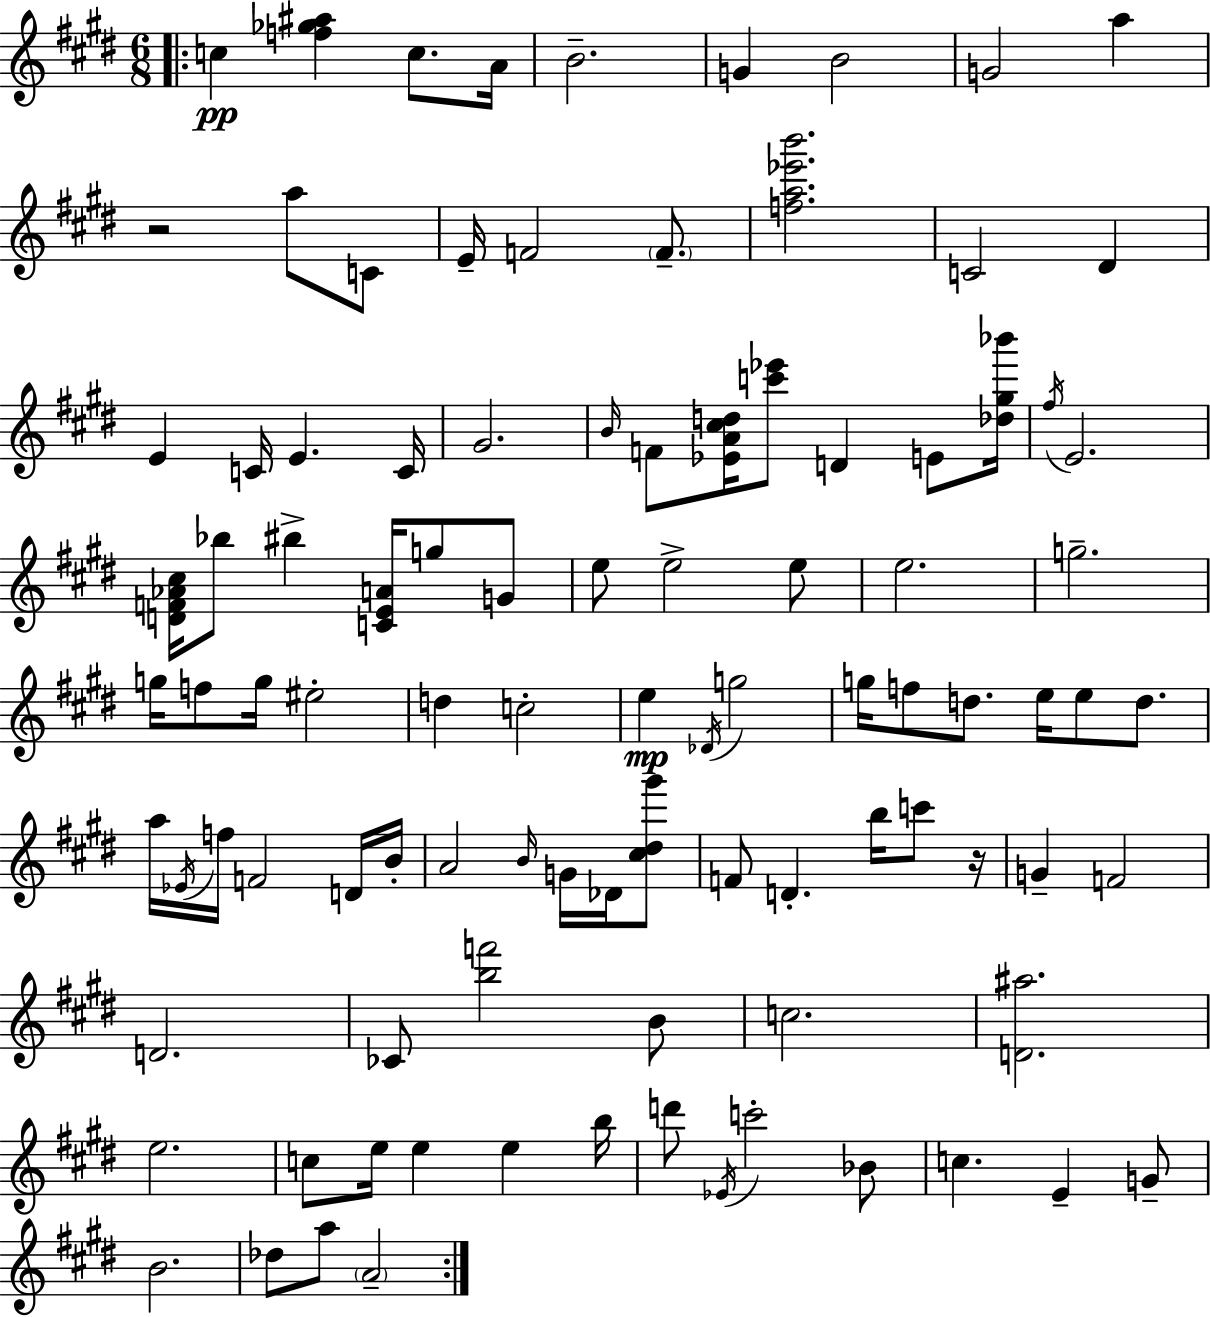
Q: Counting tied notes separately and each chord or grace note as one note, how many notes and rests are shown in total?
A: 99